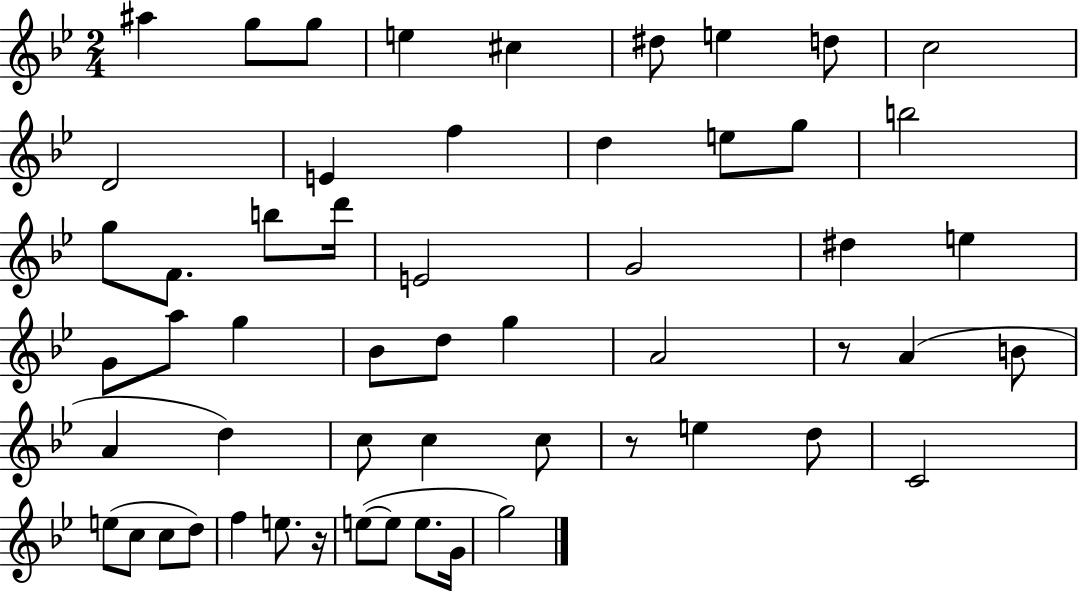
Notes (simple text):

A#5/q G5/e G5/e E5/q C#5/q D#5/e E5/q D5/e C5/h D4/h E4/q F5/q D5/q E5/e G5/e B5/h G5/e F4/e. B5/e D6/s E4/h G4/h D#5/q E5/q G4/e A5/e G5/q Bb4/e D5/e G5/q A4/h R/e A4/q B4/e A4/q D5/q C5/e C5/q C5/e R/e E5/q D5/e C4/h E5/e C5/e C5/e D5/e F5/q E5/e. R/s E5/e E5/e E5/e. G4/s G5/h